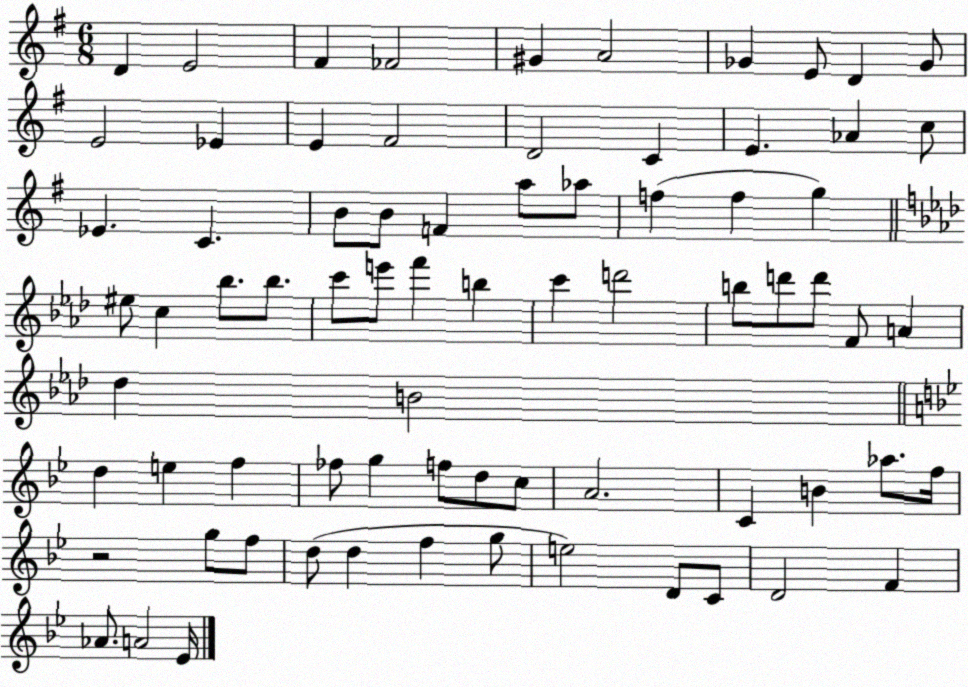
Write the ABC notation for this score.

X:1
T:
M:6/8
L:1/8
K:G
D2 E4 | F2 _F4 | ^G2 A4 | _G2 E D2 _G |
E4 _E2 | E2 F4 | D4 C2 | E3 _A2 c |
_E3 C3 | B B =F2 a _a | (=f2 =f2 g2) ||
K:Ab
^e c2 b3/2 b3/2 | c' =e' f'2 =b2 | c'2 =d'4 | =b =d' =d' F =A2 |
d2 =B4 ||
K:Bb
d2 =e2 f2 | _f g2 =f d c | A6 | C2 =B2 _a3/2 f/2 |
z4 g f | (d d2 f2 g | =e4) D C | D4 F2 |
_A3/2 =A4 E/2 |]